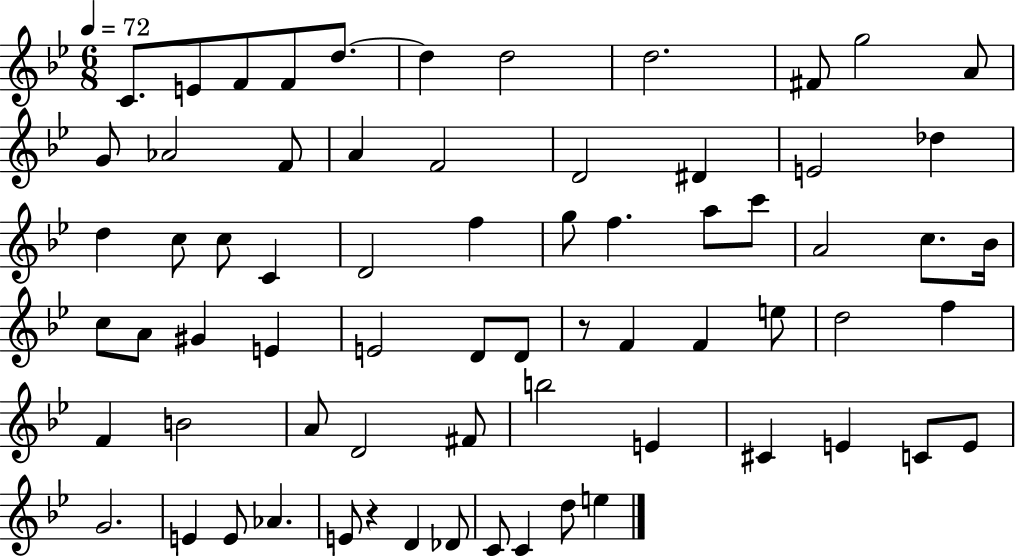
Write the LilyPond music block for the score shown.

{
  \clef treble
  \numericTimeSignature
  \time 6/8
  \key bes \major
  \tempo 4 = 72
  c'8. e'8 f'8 f'8 d''8.~ | d''4 d''2 | d''2. | fis'8 g''2 a'8 | \break g'8 aes'2 f'8 | a'4 f'2 | d'2 dis'4 | e'2 des''4 | \break d''4 c''8 c''8 c'4 | d'2 f''4 | g''8 f''4. a''8 c'''8 | a'2 c''8. bes'16 | \break c''8 a'8 gis'4 e'4 | e'2 d'8 d'8 | r8 f'4 f'4 e''8 | d''2 f''4 | \break f'4 b'2 | a'8 d'2 fis'8 | b''2 e'4 | cis'4 e'4 c'8 e'8 | \break g'2. | e'4 e'8 aes'4. | e'8 r4 d'4 des'8 | c'8 c'4 d''8 e''4 | \break \bar "|."
}